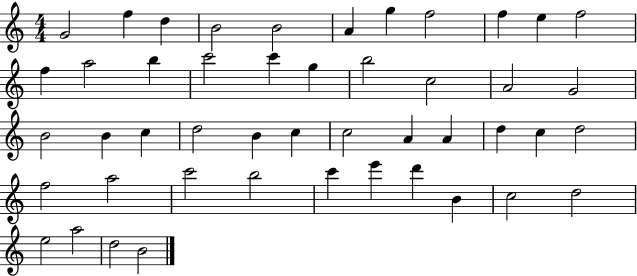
{
  \clef treble
  \numericTimeSignature
  \time 4/4
  \key c \major
  g'2 f''4 d''4 | b'2 b'2 | a'4 g''4 f''2 | f''4 e''4 f''2 | \break f''4 a''2 b''4 | c'''2 c'''4 g''4 | b''2 c''2 | a'2 g'2 | \break b'2 b'4 c''4 | d''2 b'4 c''4 | c''2 a'4 a'4 | d''4 c''4 d''2 | \break f''2 a''2 | c'''2 b''2 | c'''4 e'''4 d'''4 b'4 | c''2 d''2 | \break e''2 a''2 | d''2 b'2 | \bar "|."
}